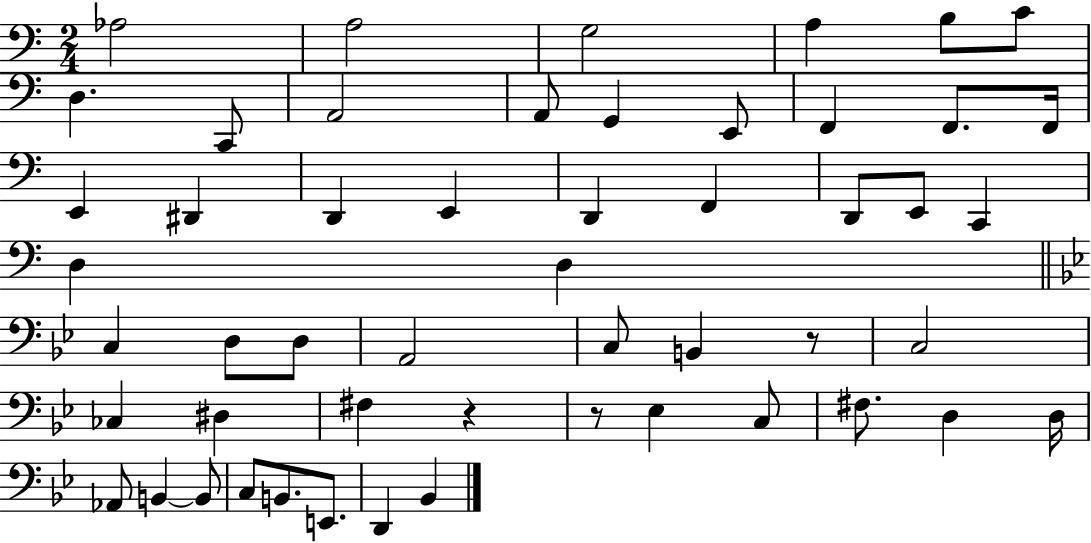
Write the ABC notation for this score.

X:1
T:
M:2/4
L:1/8
K:C clef=bass
_A,4 | A,4 | G,4 | A,2 B, C |
D,3 C,, | A,,4 | A,, G,,2 E,, | F,,2 F,,3/2 F,,/2 |
E,,2 ^D,,2 | D,,2 E,,2 | D,,2 F,,2 | D,, E,, C,,2 |
D,2 D,2 ||
K:Bb clef=bass
C,2 D, D, | A,,4 | C, =B,,2 z | C,4 |
_C,2 ^D,2 | ^F,2 z2 | z E,2 C, | ^F,3/2 D,2 D,/2 |
_A,, =B,,2- =B,, | C, =B,,3/2 =E,,3/2 | D,,2 B,,2 |]